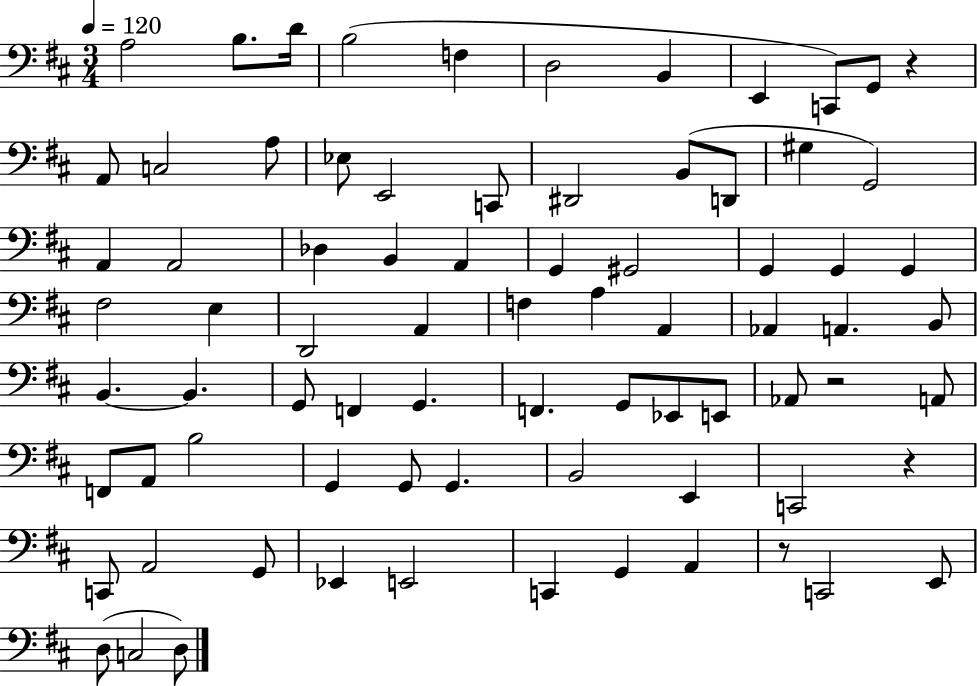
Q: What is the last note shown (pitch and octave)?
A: D3